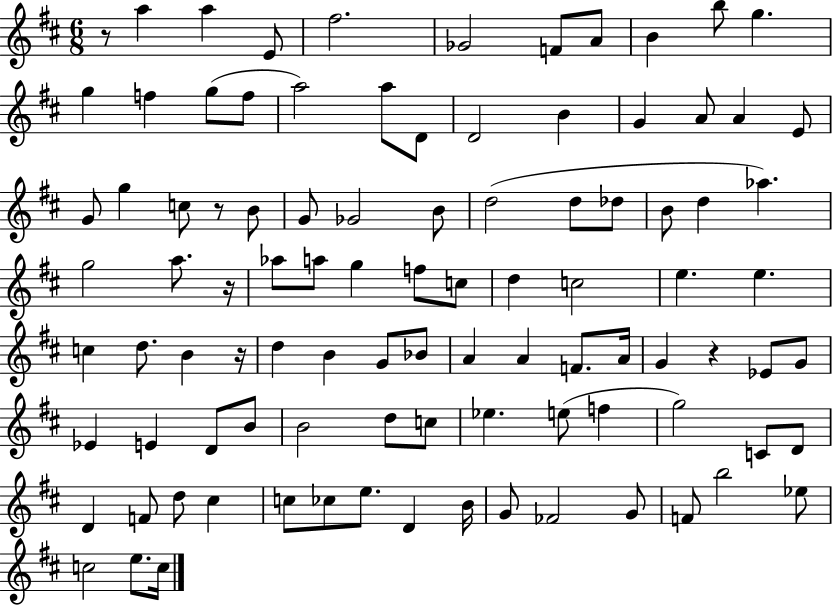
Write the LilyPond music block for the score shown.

{
  \clef treble
  \numericTimeSignature
  \time 6/8
  \key d \major
  r8 a''4 a''4 e'8 | fis''2. | ges'2 f'8 a'8 | b'4 b''8 g''4. | \break g''4 f''4 g''8( f''8 | a''2) a''8 d'8 | d'2 b'4 | g'4 a'8 a'4 e'8 | \break g'8 g''4 c''8 r8 b'8 | g'8 ges'2 b'8 | d''2( d''8 des''8 | b'8 d''4 aes''4.) | \break g''2 a''8. r16 | aes''8 a''8 g''4 f''8 c''8 | d''4 c''2 | e''4. e''4. | \break c''4 d''8. b'4 r16 | d''4 b'4 g'8 bes'8 | a'4 a'4 f'8. a'16 | g'4 r4 ees'8 g'8 | \break ees'4 e'4 d'8 b'8 | b'2 d''8 c''8 | ees''4. e''8( f''4 | g''2) c'8 d'8 | \break d'4 f'8 d''8 cis''4 | c''8 ces''8 e''8. d'4 b'16 | g'8 fes'2 g'8 | f'8 b''2 ees''8 | \break c''2 e''8. c''16 | \bar "|."
}